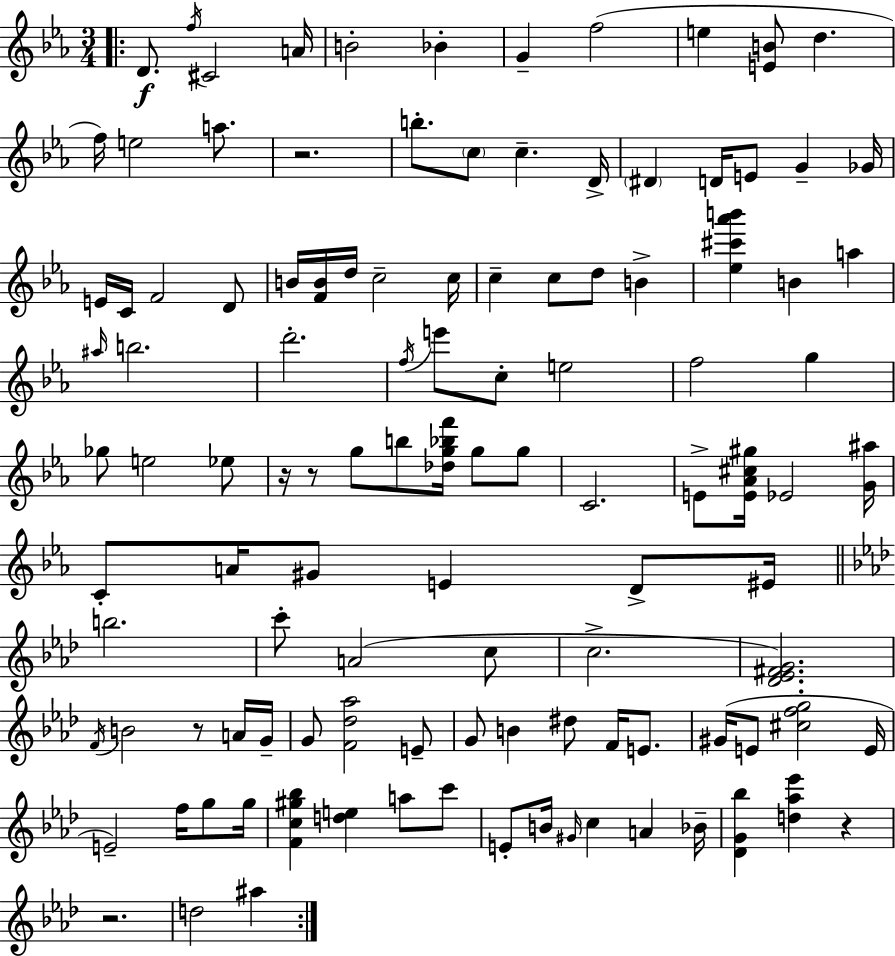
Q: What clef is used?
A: treble